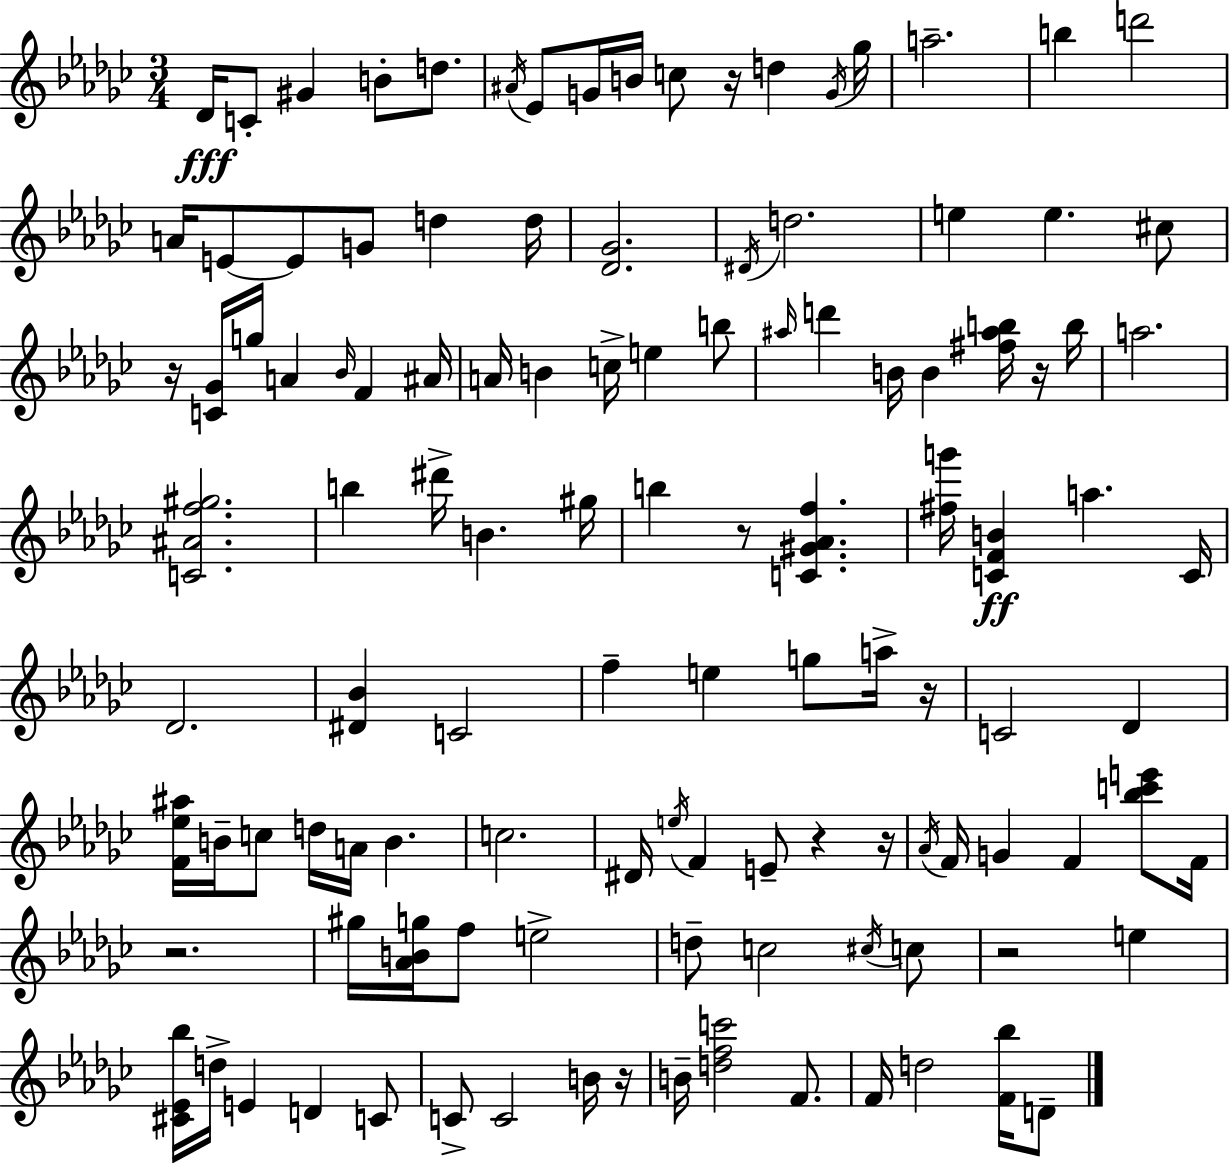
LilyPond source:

{
  \clef treble
  \numericTimeSignature
  \time 3/4
  \key ees \minor
  des'16\fff c'8-. gis'4 b'8-. d''8. | \acciaccatura { ais'16 } ees'8 g'16 b'16 c''8 r16 d''4 \acciaccatura { g'16 } ges''16 | a''2.-- | b''4 d'''2 | \break a'16 e'8~ e'8 g'8 d''4 d''16 | <des' ges'>2. | \acciaccatura { dis'16 } d''2. | e''4 e''4. cis''8 | \break r16 <c' ges'>16 g''16 a'4 \grace { bes'16 } f'4 ais'16 | a'16 b'4 c''16-> e''4 b''8 | \grace { ais''16 } d'''4 b'16 b'4 <fis'' ais'' b''>16 r16 b''16 | a''2. | \break <c' ais' f'' gis''>2. | b''4 dis'''16-> b'4. gis''16 | b''4 r8 <c' gis' aes' f''>4. | <fis'' g'''>16 <c' f' b'>4\ff a''4. c'16 | \break des'2. | <dis' bes'>4 c'2 | f''4-- e''4 g''8 a''16-> r16 | c'2 des'4 | \break <f' ees'' ais''>16 b'16-- c''8 d''16 a'16 b'4. | c''2. | dis'16 \acciaccatura { e''16 } f'4 e'8-- r4 r16 | \acciaccatura { aes'16 } f'16 g'4 f'4 <bes'' c''' e'''>8 f'16 | \break r2. | gis''16 <aes' b' g''>16 f''8 e''2-> | d''8-- c''2 \acciaccatura { cis''16 } c''8 | r2 e''4 | \break <cis' ees' bes''>16 d''16-> e'4 d'4 c'8 | c'8-> c'2 b'16 r16 | b'16-- <d'' f'' c'''>2 f'8. | f'16 d''2 <f' bes''>16 d'8-- | \break \bar "|."
}